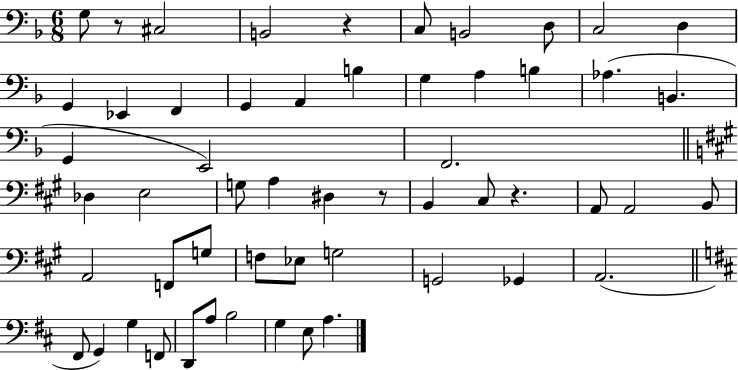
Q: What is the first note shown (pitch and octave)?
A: G3